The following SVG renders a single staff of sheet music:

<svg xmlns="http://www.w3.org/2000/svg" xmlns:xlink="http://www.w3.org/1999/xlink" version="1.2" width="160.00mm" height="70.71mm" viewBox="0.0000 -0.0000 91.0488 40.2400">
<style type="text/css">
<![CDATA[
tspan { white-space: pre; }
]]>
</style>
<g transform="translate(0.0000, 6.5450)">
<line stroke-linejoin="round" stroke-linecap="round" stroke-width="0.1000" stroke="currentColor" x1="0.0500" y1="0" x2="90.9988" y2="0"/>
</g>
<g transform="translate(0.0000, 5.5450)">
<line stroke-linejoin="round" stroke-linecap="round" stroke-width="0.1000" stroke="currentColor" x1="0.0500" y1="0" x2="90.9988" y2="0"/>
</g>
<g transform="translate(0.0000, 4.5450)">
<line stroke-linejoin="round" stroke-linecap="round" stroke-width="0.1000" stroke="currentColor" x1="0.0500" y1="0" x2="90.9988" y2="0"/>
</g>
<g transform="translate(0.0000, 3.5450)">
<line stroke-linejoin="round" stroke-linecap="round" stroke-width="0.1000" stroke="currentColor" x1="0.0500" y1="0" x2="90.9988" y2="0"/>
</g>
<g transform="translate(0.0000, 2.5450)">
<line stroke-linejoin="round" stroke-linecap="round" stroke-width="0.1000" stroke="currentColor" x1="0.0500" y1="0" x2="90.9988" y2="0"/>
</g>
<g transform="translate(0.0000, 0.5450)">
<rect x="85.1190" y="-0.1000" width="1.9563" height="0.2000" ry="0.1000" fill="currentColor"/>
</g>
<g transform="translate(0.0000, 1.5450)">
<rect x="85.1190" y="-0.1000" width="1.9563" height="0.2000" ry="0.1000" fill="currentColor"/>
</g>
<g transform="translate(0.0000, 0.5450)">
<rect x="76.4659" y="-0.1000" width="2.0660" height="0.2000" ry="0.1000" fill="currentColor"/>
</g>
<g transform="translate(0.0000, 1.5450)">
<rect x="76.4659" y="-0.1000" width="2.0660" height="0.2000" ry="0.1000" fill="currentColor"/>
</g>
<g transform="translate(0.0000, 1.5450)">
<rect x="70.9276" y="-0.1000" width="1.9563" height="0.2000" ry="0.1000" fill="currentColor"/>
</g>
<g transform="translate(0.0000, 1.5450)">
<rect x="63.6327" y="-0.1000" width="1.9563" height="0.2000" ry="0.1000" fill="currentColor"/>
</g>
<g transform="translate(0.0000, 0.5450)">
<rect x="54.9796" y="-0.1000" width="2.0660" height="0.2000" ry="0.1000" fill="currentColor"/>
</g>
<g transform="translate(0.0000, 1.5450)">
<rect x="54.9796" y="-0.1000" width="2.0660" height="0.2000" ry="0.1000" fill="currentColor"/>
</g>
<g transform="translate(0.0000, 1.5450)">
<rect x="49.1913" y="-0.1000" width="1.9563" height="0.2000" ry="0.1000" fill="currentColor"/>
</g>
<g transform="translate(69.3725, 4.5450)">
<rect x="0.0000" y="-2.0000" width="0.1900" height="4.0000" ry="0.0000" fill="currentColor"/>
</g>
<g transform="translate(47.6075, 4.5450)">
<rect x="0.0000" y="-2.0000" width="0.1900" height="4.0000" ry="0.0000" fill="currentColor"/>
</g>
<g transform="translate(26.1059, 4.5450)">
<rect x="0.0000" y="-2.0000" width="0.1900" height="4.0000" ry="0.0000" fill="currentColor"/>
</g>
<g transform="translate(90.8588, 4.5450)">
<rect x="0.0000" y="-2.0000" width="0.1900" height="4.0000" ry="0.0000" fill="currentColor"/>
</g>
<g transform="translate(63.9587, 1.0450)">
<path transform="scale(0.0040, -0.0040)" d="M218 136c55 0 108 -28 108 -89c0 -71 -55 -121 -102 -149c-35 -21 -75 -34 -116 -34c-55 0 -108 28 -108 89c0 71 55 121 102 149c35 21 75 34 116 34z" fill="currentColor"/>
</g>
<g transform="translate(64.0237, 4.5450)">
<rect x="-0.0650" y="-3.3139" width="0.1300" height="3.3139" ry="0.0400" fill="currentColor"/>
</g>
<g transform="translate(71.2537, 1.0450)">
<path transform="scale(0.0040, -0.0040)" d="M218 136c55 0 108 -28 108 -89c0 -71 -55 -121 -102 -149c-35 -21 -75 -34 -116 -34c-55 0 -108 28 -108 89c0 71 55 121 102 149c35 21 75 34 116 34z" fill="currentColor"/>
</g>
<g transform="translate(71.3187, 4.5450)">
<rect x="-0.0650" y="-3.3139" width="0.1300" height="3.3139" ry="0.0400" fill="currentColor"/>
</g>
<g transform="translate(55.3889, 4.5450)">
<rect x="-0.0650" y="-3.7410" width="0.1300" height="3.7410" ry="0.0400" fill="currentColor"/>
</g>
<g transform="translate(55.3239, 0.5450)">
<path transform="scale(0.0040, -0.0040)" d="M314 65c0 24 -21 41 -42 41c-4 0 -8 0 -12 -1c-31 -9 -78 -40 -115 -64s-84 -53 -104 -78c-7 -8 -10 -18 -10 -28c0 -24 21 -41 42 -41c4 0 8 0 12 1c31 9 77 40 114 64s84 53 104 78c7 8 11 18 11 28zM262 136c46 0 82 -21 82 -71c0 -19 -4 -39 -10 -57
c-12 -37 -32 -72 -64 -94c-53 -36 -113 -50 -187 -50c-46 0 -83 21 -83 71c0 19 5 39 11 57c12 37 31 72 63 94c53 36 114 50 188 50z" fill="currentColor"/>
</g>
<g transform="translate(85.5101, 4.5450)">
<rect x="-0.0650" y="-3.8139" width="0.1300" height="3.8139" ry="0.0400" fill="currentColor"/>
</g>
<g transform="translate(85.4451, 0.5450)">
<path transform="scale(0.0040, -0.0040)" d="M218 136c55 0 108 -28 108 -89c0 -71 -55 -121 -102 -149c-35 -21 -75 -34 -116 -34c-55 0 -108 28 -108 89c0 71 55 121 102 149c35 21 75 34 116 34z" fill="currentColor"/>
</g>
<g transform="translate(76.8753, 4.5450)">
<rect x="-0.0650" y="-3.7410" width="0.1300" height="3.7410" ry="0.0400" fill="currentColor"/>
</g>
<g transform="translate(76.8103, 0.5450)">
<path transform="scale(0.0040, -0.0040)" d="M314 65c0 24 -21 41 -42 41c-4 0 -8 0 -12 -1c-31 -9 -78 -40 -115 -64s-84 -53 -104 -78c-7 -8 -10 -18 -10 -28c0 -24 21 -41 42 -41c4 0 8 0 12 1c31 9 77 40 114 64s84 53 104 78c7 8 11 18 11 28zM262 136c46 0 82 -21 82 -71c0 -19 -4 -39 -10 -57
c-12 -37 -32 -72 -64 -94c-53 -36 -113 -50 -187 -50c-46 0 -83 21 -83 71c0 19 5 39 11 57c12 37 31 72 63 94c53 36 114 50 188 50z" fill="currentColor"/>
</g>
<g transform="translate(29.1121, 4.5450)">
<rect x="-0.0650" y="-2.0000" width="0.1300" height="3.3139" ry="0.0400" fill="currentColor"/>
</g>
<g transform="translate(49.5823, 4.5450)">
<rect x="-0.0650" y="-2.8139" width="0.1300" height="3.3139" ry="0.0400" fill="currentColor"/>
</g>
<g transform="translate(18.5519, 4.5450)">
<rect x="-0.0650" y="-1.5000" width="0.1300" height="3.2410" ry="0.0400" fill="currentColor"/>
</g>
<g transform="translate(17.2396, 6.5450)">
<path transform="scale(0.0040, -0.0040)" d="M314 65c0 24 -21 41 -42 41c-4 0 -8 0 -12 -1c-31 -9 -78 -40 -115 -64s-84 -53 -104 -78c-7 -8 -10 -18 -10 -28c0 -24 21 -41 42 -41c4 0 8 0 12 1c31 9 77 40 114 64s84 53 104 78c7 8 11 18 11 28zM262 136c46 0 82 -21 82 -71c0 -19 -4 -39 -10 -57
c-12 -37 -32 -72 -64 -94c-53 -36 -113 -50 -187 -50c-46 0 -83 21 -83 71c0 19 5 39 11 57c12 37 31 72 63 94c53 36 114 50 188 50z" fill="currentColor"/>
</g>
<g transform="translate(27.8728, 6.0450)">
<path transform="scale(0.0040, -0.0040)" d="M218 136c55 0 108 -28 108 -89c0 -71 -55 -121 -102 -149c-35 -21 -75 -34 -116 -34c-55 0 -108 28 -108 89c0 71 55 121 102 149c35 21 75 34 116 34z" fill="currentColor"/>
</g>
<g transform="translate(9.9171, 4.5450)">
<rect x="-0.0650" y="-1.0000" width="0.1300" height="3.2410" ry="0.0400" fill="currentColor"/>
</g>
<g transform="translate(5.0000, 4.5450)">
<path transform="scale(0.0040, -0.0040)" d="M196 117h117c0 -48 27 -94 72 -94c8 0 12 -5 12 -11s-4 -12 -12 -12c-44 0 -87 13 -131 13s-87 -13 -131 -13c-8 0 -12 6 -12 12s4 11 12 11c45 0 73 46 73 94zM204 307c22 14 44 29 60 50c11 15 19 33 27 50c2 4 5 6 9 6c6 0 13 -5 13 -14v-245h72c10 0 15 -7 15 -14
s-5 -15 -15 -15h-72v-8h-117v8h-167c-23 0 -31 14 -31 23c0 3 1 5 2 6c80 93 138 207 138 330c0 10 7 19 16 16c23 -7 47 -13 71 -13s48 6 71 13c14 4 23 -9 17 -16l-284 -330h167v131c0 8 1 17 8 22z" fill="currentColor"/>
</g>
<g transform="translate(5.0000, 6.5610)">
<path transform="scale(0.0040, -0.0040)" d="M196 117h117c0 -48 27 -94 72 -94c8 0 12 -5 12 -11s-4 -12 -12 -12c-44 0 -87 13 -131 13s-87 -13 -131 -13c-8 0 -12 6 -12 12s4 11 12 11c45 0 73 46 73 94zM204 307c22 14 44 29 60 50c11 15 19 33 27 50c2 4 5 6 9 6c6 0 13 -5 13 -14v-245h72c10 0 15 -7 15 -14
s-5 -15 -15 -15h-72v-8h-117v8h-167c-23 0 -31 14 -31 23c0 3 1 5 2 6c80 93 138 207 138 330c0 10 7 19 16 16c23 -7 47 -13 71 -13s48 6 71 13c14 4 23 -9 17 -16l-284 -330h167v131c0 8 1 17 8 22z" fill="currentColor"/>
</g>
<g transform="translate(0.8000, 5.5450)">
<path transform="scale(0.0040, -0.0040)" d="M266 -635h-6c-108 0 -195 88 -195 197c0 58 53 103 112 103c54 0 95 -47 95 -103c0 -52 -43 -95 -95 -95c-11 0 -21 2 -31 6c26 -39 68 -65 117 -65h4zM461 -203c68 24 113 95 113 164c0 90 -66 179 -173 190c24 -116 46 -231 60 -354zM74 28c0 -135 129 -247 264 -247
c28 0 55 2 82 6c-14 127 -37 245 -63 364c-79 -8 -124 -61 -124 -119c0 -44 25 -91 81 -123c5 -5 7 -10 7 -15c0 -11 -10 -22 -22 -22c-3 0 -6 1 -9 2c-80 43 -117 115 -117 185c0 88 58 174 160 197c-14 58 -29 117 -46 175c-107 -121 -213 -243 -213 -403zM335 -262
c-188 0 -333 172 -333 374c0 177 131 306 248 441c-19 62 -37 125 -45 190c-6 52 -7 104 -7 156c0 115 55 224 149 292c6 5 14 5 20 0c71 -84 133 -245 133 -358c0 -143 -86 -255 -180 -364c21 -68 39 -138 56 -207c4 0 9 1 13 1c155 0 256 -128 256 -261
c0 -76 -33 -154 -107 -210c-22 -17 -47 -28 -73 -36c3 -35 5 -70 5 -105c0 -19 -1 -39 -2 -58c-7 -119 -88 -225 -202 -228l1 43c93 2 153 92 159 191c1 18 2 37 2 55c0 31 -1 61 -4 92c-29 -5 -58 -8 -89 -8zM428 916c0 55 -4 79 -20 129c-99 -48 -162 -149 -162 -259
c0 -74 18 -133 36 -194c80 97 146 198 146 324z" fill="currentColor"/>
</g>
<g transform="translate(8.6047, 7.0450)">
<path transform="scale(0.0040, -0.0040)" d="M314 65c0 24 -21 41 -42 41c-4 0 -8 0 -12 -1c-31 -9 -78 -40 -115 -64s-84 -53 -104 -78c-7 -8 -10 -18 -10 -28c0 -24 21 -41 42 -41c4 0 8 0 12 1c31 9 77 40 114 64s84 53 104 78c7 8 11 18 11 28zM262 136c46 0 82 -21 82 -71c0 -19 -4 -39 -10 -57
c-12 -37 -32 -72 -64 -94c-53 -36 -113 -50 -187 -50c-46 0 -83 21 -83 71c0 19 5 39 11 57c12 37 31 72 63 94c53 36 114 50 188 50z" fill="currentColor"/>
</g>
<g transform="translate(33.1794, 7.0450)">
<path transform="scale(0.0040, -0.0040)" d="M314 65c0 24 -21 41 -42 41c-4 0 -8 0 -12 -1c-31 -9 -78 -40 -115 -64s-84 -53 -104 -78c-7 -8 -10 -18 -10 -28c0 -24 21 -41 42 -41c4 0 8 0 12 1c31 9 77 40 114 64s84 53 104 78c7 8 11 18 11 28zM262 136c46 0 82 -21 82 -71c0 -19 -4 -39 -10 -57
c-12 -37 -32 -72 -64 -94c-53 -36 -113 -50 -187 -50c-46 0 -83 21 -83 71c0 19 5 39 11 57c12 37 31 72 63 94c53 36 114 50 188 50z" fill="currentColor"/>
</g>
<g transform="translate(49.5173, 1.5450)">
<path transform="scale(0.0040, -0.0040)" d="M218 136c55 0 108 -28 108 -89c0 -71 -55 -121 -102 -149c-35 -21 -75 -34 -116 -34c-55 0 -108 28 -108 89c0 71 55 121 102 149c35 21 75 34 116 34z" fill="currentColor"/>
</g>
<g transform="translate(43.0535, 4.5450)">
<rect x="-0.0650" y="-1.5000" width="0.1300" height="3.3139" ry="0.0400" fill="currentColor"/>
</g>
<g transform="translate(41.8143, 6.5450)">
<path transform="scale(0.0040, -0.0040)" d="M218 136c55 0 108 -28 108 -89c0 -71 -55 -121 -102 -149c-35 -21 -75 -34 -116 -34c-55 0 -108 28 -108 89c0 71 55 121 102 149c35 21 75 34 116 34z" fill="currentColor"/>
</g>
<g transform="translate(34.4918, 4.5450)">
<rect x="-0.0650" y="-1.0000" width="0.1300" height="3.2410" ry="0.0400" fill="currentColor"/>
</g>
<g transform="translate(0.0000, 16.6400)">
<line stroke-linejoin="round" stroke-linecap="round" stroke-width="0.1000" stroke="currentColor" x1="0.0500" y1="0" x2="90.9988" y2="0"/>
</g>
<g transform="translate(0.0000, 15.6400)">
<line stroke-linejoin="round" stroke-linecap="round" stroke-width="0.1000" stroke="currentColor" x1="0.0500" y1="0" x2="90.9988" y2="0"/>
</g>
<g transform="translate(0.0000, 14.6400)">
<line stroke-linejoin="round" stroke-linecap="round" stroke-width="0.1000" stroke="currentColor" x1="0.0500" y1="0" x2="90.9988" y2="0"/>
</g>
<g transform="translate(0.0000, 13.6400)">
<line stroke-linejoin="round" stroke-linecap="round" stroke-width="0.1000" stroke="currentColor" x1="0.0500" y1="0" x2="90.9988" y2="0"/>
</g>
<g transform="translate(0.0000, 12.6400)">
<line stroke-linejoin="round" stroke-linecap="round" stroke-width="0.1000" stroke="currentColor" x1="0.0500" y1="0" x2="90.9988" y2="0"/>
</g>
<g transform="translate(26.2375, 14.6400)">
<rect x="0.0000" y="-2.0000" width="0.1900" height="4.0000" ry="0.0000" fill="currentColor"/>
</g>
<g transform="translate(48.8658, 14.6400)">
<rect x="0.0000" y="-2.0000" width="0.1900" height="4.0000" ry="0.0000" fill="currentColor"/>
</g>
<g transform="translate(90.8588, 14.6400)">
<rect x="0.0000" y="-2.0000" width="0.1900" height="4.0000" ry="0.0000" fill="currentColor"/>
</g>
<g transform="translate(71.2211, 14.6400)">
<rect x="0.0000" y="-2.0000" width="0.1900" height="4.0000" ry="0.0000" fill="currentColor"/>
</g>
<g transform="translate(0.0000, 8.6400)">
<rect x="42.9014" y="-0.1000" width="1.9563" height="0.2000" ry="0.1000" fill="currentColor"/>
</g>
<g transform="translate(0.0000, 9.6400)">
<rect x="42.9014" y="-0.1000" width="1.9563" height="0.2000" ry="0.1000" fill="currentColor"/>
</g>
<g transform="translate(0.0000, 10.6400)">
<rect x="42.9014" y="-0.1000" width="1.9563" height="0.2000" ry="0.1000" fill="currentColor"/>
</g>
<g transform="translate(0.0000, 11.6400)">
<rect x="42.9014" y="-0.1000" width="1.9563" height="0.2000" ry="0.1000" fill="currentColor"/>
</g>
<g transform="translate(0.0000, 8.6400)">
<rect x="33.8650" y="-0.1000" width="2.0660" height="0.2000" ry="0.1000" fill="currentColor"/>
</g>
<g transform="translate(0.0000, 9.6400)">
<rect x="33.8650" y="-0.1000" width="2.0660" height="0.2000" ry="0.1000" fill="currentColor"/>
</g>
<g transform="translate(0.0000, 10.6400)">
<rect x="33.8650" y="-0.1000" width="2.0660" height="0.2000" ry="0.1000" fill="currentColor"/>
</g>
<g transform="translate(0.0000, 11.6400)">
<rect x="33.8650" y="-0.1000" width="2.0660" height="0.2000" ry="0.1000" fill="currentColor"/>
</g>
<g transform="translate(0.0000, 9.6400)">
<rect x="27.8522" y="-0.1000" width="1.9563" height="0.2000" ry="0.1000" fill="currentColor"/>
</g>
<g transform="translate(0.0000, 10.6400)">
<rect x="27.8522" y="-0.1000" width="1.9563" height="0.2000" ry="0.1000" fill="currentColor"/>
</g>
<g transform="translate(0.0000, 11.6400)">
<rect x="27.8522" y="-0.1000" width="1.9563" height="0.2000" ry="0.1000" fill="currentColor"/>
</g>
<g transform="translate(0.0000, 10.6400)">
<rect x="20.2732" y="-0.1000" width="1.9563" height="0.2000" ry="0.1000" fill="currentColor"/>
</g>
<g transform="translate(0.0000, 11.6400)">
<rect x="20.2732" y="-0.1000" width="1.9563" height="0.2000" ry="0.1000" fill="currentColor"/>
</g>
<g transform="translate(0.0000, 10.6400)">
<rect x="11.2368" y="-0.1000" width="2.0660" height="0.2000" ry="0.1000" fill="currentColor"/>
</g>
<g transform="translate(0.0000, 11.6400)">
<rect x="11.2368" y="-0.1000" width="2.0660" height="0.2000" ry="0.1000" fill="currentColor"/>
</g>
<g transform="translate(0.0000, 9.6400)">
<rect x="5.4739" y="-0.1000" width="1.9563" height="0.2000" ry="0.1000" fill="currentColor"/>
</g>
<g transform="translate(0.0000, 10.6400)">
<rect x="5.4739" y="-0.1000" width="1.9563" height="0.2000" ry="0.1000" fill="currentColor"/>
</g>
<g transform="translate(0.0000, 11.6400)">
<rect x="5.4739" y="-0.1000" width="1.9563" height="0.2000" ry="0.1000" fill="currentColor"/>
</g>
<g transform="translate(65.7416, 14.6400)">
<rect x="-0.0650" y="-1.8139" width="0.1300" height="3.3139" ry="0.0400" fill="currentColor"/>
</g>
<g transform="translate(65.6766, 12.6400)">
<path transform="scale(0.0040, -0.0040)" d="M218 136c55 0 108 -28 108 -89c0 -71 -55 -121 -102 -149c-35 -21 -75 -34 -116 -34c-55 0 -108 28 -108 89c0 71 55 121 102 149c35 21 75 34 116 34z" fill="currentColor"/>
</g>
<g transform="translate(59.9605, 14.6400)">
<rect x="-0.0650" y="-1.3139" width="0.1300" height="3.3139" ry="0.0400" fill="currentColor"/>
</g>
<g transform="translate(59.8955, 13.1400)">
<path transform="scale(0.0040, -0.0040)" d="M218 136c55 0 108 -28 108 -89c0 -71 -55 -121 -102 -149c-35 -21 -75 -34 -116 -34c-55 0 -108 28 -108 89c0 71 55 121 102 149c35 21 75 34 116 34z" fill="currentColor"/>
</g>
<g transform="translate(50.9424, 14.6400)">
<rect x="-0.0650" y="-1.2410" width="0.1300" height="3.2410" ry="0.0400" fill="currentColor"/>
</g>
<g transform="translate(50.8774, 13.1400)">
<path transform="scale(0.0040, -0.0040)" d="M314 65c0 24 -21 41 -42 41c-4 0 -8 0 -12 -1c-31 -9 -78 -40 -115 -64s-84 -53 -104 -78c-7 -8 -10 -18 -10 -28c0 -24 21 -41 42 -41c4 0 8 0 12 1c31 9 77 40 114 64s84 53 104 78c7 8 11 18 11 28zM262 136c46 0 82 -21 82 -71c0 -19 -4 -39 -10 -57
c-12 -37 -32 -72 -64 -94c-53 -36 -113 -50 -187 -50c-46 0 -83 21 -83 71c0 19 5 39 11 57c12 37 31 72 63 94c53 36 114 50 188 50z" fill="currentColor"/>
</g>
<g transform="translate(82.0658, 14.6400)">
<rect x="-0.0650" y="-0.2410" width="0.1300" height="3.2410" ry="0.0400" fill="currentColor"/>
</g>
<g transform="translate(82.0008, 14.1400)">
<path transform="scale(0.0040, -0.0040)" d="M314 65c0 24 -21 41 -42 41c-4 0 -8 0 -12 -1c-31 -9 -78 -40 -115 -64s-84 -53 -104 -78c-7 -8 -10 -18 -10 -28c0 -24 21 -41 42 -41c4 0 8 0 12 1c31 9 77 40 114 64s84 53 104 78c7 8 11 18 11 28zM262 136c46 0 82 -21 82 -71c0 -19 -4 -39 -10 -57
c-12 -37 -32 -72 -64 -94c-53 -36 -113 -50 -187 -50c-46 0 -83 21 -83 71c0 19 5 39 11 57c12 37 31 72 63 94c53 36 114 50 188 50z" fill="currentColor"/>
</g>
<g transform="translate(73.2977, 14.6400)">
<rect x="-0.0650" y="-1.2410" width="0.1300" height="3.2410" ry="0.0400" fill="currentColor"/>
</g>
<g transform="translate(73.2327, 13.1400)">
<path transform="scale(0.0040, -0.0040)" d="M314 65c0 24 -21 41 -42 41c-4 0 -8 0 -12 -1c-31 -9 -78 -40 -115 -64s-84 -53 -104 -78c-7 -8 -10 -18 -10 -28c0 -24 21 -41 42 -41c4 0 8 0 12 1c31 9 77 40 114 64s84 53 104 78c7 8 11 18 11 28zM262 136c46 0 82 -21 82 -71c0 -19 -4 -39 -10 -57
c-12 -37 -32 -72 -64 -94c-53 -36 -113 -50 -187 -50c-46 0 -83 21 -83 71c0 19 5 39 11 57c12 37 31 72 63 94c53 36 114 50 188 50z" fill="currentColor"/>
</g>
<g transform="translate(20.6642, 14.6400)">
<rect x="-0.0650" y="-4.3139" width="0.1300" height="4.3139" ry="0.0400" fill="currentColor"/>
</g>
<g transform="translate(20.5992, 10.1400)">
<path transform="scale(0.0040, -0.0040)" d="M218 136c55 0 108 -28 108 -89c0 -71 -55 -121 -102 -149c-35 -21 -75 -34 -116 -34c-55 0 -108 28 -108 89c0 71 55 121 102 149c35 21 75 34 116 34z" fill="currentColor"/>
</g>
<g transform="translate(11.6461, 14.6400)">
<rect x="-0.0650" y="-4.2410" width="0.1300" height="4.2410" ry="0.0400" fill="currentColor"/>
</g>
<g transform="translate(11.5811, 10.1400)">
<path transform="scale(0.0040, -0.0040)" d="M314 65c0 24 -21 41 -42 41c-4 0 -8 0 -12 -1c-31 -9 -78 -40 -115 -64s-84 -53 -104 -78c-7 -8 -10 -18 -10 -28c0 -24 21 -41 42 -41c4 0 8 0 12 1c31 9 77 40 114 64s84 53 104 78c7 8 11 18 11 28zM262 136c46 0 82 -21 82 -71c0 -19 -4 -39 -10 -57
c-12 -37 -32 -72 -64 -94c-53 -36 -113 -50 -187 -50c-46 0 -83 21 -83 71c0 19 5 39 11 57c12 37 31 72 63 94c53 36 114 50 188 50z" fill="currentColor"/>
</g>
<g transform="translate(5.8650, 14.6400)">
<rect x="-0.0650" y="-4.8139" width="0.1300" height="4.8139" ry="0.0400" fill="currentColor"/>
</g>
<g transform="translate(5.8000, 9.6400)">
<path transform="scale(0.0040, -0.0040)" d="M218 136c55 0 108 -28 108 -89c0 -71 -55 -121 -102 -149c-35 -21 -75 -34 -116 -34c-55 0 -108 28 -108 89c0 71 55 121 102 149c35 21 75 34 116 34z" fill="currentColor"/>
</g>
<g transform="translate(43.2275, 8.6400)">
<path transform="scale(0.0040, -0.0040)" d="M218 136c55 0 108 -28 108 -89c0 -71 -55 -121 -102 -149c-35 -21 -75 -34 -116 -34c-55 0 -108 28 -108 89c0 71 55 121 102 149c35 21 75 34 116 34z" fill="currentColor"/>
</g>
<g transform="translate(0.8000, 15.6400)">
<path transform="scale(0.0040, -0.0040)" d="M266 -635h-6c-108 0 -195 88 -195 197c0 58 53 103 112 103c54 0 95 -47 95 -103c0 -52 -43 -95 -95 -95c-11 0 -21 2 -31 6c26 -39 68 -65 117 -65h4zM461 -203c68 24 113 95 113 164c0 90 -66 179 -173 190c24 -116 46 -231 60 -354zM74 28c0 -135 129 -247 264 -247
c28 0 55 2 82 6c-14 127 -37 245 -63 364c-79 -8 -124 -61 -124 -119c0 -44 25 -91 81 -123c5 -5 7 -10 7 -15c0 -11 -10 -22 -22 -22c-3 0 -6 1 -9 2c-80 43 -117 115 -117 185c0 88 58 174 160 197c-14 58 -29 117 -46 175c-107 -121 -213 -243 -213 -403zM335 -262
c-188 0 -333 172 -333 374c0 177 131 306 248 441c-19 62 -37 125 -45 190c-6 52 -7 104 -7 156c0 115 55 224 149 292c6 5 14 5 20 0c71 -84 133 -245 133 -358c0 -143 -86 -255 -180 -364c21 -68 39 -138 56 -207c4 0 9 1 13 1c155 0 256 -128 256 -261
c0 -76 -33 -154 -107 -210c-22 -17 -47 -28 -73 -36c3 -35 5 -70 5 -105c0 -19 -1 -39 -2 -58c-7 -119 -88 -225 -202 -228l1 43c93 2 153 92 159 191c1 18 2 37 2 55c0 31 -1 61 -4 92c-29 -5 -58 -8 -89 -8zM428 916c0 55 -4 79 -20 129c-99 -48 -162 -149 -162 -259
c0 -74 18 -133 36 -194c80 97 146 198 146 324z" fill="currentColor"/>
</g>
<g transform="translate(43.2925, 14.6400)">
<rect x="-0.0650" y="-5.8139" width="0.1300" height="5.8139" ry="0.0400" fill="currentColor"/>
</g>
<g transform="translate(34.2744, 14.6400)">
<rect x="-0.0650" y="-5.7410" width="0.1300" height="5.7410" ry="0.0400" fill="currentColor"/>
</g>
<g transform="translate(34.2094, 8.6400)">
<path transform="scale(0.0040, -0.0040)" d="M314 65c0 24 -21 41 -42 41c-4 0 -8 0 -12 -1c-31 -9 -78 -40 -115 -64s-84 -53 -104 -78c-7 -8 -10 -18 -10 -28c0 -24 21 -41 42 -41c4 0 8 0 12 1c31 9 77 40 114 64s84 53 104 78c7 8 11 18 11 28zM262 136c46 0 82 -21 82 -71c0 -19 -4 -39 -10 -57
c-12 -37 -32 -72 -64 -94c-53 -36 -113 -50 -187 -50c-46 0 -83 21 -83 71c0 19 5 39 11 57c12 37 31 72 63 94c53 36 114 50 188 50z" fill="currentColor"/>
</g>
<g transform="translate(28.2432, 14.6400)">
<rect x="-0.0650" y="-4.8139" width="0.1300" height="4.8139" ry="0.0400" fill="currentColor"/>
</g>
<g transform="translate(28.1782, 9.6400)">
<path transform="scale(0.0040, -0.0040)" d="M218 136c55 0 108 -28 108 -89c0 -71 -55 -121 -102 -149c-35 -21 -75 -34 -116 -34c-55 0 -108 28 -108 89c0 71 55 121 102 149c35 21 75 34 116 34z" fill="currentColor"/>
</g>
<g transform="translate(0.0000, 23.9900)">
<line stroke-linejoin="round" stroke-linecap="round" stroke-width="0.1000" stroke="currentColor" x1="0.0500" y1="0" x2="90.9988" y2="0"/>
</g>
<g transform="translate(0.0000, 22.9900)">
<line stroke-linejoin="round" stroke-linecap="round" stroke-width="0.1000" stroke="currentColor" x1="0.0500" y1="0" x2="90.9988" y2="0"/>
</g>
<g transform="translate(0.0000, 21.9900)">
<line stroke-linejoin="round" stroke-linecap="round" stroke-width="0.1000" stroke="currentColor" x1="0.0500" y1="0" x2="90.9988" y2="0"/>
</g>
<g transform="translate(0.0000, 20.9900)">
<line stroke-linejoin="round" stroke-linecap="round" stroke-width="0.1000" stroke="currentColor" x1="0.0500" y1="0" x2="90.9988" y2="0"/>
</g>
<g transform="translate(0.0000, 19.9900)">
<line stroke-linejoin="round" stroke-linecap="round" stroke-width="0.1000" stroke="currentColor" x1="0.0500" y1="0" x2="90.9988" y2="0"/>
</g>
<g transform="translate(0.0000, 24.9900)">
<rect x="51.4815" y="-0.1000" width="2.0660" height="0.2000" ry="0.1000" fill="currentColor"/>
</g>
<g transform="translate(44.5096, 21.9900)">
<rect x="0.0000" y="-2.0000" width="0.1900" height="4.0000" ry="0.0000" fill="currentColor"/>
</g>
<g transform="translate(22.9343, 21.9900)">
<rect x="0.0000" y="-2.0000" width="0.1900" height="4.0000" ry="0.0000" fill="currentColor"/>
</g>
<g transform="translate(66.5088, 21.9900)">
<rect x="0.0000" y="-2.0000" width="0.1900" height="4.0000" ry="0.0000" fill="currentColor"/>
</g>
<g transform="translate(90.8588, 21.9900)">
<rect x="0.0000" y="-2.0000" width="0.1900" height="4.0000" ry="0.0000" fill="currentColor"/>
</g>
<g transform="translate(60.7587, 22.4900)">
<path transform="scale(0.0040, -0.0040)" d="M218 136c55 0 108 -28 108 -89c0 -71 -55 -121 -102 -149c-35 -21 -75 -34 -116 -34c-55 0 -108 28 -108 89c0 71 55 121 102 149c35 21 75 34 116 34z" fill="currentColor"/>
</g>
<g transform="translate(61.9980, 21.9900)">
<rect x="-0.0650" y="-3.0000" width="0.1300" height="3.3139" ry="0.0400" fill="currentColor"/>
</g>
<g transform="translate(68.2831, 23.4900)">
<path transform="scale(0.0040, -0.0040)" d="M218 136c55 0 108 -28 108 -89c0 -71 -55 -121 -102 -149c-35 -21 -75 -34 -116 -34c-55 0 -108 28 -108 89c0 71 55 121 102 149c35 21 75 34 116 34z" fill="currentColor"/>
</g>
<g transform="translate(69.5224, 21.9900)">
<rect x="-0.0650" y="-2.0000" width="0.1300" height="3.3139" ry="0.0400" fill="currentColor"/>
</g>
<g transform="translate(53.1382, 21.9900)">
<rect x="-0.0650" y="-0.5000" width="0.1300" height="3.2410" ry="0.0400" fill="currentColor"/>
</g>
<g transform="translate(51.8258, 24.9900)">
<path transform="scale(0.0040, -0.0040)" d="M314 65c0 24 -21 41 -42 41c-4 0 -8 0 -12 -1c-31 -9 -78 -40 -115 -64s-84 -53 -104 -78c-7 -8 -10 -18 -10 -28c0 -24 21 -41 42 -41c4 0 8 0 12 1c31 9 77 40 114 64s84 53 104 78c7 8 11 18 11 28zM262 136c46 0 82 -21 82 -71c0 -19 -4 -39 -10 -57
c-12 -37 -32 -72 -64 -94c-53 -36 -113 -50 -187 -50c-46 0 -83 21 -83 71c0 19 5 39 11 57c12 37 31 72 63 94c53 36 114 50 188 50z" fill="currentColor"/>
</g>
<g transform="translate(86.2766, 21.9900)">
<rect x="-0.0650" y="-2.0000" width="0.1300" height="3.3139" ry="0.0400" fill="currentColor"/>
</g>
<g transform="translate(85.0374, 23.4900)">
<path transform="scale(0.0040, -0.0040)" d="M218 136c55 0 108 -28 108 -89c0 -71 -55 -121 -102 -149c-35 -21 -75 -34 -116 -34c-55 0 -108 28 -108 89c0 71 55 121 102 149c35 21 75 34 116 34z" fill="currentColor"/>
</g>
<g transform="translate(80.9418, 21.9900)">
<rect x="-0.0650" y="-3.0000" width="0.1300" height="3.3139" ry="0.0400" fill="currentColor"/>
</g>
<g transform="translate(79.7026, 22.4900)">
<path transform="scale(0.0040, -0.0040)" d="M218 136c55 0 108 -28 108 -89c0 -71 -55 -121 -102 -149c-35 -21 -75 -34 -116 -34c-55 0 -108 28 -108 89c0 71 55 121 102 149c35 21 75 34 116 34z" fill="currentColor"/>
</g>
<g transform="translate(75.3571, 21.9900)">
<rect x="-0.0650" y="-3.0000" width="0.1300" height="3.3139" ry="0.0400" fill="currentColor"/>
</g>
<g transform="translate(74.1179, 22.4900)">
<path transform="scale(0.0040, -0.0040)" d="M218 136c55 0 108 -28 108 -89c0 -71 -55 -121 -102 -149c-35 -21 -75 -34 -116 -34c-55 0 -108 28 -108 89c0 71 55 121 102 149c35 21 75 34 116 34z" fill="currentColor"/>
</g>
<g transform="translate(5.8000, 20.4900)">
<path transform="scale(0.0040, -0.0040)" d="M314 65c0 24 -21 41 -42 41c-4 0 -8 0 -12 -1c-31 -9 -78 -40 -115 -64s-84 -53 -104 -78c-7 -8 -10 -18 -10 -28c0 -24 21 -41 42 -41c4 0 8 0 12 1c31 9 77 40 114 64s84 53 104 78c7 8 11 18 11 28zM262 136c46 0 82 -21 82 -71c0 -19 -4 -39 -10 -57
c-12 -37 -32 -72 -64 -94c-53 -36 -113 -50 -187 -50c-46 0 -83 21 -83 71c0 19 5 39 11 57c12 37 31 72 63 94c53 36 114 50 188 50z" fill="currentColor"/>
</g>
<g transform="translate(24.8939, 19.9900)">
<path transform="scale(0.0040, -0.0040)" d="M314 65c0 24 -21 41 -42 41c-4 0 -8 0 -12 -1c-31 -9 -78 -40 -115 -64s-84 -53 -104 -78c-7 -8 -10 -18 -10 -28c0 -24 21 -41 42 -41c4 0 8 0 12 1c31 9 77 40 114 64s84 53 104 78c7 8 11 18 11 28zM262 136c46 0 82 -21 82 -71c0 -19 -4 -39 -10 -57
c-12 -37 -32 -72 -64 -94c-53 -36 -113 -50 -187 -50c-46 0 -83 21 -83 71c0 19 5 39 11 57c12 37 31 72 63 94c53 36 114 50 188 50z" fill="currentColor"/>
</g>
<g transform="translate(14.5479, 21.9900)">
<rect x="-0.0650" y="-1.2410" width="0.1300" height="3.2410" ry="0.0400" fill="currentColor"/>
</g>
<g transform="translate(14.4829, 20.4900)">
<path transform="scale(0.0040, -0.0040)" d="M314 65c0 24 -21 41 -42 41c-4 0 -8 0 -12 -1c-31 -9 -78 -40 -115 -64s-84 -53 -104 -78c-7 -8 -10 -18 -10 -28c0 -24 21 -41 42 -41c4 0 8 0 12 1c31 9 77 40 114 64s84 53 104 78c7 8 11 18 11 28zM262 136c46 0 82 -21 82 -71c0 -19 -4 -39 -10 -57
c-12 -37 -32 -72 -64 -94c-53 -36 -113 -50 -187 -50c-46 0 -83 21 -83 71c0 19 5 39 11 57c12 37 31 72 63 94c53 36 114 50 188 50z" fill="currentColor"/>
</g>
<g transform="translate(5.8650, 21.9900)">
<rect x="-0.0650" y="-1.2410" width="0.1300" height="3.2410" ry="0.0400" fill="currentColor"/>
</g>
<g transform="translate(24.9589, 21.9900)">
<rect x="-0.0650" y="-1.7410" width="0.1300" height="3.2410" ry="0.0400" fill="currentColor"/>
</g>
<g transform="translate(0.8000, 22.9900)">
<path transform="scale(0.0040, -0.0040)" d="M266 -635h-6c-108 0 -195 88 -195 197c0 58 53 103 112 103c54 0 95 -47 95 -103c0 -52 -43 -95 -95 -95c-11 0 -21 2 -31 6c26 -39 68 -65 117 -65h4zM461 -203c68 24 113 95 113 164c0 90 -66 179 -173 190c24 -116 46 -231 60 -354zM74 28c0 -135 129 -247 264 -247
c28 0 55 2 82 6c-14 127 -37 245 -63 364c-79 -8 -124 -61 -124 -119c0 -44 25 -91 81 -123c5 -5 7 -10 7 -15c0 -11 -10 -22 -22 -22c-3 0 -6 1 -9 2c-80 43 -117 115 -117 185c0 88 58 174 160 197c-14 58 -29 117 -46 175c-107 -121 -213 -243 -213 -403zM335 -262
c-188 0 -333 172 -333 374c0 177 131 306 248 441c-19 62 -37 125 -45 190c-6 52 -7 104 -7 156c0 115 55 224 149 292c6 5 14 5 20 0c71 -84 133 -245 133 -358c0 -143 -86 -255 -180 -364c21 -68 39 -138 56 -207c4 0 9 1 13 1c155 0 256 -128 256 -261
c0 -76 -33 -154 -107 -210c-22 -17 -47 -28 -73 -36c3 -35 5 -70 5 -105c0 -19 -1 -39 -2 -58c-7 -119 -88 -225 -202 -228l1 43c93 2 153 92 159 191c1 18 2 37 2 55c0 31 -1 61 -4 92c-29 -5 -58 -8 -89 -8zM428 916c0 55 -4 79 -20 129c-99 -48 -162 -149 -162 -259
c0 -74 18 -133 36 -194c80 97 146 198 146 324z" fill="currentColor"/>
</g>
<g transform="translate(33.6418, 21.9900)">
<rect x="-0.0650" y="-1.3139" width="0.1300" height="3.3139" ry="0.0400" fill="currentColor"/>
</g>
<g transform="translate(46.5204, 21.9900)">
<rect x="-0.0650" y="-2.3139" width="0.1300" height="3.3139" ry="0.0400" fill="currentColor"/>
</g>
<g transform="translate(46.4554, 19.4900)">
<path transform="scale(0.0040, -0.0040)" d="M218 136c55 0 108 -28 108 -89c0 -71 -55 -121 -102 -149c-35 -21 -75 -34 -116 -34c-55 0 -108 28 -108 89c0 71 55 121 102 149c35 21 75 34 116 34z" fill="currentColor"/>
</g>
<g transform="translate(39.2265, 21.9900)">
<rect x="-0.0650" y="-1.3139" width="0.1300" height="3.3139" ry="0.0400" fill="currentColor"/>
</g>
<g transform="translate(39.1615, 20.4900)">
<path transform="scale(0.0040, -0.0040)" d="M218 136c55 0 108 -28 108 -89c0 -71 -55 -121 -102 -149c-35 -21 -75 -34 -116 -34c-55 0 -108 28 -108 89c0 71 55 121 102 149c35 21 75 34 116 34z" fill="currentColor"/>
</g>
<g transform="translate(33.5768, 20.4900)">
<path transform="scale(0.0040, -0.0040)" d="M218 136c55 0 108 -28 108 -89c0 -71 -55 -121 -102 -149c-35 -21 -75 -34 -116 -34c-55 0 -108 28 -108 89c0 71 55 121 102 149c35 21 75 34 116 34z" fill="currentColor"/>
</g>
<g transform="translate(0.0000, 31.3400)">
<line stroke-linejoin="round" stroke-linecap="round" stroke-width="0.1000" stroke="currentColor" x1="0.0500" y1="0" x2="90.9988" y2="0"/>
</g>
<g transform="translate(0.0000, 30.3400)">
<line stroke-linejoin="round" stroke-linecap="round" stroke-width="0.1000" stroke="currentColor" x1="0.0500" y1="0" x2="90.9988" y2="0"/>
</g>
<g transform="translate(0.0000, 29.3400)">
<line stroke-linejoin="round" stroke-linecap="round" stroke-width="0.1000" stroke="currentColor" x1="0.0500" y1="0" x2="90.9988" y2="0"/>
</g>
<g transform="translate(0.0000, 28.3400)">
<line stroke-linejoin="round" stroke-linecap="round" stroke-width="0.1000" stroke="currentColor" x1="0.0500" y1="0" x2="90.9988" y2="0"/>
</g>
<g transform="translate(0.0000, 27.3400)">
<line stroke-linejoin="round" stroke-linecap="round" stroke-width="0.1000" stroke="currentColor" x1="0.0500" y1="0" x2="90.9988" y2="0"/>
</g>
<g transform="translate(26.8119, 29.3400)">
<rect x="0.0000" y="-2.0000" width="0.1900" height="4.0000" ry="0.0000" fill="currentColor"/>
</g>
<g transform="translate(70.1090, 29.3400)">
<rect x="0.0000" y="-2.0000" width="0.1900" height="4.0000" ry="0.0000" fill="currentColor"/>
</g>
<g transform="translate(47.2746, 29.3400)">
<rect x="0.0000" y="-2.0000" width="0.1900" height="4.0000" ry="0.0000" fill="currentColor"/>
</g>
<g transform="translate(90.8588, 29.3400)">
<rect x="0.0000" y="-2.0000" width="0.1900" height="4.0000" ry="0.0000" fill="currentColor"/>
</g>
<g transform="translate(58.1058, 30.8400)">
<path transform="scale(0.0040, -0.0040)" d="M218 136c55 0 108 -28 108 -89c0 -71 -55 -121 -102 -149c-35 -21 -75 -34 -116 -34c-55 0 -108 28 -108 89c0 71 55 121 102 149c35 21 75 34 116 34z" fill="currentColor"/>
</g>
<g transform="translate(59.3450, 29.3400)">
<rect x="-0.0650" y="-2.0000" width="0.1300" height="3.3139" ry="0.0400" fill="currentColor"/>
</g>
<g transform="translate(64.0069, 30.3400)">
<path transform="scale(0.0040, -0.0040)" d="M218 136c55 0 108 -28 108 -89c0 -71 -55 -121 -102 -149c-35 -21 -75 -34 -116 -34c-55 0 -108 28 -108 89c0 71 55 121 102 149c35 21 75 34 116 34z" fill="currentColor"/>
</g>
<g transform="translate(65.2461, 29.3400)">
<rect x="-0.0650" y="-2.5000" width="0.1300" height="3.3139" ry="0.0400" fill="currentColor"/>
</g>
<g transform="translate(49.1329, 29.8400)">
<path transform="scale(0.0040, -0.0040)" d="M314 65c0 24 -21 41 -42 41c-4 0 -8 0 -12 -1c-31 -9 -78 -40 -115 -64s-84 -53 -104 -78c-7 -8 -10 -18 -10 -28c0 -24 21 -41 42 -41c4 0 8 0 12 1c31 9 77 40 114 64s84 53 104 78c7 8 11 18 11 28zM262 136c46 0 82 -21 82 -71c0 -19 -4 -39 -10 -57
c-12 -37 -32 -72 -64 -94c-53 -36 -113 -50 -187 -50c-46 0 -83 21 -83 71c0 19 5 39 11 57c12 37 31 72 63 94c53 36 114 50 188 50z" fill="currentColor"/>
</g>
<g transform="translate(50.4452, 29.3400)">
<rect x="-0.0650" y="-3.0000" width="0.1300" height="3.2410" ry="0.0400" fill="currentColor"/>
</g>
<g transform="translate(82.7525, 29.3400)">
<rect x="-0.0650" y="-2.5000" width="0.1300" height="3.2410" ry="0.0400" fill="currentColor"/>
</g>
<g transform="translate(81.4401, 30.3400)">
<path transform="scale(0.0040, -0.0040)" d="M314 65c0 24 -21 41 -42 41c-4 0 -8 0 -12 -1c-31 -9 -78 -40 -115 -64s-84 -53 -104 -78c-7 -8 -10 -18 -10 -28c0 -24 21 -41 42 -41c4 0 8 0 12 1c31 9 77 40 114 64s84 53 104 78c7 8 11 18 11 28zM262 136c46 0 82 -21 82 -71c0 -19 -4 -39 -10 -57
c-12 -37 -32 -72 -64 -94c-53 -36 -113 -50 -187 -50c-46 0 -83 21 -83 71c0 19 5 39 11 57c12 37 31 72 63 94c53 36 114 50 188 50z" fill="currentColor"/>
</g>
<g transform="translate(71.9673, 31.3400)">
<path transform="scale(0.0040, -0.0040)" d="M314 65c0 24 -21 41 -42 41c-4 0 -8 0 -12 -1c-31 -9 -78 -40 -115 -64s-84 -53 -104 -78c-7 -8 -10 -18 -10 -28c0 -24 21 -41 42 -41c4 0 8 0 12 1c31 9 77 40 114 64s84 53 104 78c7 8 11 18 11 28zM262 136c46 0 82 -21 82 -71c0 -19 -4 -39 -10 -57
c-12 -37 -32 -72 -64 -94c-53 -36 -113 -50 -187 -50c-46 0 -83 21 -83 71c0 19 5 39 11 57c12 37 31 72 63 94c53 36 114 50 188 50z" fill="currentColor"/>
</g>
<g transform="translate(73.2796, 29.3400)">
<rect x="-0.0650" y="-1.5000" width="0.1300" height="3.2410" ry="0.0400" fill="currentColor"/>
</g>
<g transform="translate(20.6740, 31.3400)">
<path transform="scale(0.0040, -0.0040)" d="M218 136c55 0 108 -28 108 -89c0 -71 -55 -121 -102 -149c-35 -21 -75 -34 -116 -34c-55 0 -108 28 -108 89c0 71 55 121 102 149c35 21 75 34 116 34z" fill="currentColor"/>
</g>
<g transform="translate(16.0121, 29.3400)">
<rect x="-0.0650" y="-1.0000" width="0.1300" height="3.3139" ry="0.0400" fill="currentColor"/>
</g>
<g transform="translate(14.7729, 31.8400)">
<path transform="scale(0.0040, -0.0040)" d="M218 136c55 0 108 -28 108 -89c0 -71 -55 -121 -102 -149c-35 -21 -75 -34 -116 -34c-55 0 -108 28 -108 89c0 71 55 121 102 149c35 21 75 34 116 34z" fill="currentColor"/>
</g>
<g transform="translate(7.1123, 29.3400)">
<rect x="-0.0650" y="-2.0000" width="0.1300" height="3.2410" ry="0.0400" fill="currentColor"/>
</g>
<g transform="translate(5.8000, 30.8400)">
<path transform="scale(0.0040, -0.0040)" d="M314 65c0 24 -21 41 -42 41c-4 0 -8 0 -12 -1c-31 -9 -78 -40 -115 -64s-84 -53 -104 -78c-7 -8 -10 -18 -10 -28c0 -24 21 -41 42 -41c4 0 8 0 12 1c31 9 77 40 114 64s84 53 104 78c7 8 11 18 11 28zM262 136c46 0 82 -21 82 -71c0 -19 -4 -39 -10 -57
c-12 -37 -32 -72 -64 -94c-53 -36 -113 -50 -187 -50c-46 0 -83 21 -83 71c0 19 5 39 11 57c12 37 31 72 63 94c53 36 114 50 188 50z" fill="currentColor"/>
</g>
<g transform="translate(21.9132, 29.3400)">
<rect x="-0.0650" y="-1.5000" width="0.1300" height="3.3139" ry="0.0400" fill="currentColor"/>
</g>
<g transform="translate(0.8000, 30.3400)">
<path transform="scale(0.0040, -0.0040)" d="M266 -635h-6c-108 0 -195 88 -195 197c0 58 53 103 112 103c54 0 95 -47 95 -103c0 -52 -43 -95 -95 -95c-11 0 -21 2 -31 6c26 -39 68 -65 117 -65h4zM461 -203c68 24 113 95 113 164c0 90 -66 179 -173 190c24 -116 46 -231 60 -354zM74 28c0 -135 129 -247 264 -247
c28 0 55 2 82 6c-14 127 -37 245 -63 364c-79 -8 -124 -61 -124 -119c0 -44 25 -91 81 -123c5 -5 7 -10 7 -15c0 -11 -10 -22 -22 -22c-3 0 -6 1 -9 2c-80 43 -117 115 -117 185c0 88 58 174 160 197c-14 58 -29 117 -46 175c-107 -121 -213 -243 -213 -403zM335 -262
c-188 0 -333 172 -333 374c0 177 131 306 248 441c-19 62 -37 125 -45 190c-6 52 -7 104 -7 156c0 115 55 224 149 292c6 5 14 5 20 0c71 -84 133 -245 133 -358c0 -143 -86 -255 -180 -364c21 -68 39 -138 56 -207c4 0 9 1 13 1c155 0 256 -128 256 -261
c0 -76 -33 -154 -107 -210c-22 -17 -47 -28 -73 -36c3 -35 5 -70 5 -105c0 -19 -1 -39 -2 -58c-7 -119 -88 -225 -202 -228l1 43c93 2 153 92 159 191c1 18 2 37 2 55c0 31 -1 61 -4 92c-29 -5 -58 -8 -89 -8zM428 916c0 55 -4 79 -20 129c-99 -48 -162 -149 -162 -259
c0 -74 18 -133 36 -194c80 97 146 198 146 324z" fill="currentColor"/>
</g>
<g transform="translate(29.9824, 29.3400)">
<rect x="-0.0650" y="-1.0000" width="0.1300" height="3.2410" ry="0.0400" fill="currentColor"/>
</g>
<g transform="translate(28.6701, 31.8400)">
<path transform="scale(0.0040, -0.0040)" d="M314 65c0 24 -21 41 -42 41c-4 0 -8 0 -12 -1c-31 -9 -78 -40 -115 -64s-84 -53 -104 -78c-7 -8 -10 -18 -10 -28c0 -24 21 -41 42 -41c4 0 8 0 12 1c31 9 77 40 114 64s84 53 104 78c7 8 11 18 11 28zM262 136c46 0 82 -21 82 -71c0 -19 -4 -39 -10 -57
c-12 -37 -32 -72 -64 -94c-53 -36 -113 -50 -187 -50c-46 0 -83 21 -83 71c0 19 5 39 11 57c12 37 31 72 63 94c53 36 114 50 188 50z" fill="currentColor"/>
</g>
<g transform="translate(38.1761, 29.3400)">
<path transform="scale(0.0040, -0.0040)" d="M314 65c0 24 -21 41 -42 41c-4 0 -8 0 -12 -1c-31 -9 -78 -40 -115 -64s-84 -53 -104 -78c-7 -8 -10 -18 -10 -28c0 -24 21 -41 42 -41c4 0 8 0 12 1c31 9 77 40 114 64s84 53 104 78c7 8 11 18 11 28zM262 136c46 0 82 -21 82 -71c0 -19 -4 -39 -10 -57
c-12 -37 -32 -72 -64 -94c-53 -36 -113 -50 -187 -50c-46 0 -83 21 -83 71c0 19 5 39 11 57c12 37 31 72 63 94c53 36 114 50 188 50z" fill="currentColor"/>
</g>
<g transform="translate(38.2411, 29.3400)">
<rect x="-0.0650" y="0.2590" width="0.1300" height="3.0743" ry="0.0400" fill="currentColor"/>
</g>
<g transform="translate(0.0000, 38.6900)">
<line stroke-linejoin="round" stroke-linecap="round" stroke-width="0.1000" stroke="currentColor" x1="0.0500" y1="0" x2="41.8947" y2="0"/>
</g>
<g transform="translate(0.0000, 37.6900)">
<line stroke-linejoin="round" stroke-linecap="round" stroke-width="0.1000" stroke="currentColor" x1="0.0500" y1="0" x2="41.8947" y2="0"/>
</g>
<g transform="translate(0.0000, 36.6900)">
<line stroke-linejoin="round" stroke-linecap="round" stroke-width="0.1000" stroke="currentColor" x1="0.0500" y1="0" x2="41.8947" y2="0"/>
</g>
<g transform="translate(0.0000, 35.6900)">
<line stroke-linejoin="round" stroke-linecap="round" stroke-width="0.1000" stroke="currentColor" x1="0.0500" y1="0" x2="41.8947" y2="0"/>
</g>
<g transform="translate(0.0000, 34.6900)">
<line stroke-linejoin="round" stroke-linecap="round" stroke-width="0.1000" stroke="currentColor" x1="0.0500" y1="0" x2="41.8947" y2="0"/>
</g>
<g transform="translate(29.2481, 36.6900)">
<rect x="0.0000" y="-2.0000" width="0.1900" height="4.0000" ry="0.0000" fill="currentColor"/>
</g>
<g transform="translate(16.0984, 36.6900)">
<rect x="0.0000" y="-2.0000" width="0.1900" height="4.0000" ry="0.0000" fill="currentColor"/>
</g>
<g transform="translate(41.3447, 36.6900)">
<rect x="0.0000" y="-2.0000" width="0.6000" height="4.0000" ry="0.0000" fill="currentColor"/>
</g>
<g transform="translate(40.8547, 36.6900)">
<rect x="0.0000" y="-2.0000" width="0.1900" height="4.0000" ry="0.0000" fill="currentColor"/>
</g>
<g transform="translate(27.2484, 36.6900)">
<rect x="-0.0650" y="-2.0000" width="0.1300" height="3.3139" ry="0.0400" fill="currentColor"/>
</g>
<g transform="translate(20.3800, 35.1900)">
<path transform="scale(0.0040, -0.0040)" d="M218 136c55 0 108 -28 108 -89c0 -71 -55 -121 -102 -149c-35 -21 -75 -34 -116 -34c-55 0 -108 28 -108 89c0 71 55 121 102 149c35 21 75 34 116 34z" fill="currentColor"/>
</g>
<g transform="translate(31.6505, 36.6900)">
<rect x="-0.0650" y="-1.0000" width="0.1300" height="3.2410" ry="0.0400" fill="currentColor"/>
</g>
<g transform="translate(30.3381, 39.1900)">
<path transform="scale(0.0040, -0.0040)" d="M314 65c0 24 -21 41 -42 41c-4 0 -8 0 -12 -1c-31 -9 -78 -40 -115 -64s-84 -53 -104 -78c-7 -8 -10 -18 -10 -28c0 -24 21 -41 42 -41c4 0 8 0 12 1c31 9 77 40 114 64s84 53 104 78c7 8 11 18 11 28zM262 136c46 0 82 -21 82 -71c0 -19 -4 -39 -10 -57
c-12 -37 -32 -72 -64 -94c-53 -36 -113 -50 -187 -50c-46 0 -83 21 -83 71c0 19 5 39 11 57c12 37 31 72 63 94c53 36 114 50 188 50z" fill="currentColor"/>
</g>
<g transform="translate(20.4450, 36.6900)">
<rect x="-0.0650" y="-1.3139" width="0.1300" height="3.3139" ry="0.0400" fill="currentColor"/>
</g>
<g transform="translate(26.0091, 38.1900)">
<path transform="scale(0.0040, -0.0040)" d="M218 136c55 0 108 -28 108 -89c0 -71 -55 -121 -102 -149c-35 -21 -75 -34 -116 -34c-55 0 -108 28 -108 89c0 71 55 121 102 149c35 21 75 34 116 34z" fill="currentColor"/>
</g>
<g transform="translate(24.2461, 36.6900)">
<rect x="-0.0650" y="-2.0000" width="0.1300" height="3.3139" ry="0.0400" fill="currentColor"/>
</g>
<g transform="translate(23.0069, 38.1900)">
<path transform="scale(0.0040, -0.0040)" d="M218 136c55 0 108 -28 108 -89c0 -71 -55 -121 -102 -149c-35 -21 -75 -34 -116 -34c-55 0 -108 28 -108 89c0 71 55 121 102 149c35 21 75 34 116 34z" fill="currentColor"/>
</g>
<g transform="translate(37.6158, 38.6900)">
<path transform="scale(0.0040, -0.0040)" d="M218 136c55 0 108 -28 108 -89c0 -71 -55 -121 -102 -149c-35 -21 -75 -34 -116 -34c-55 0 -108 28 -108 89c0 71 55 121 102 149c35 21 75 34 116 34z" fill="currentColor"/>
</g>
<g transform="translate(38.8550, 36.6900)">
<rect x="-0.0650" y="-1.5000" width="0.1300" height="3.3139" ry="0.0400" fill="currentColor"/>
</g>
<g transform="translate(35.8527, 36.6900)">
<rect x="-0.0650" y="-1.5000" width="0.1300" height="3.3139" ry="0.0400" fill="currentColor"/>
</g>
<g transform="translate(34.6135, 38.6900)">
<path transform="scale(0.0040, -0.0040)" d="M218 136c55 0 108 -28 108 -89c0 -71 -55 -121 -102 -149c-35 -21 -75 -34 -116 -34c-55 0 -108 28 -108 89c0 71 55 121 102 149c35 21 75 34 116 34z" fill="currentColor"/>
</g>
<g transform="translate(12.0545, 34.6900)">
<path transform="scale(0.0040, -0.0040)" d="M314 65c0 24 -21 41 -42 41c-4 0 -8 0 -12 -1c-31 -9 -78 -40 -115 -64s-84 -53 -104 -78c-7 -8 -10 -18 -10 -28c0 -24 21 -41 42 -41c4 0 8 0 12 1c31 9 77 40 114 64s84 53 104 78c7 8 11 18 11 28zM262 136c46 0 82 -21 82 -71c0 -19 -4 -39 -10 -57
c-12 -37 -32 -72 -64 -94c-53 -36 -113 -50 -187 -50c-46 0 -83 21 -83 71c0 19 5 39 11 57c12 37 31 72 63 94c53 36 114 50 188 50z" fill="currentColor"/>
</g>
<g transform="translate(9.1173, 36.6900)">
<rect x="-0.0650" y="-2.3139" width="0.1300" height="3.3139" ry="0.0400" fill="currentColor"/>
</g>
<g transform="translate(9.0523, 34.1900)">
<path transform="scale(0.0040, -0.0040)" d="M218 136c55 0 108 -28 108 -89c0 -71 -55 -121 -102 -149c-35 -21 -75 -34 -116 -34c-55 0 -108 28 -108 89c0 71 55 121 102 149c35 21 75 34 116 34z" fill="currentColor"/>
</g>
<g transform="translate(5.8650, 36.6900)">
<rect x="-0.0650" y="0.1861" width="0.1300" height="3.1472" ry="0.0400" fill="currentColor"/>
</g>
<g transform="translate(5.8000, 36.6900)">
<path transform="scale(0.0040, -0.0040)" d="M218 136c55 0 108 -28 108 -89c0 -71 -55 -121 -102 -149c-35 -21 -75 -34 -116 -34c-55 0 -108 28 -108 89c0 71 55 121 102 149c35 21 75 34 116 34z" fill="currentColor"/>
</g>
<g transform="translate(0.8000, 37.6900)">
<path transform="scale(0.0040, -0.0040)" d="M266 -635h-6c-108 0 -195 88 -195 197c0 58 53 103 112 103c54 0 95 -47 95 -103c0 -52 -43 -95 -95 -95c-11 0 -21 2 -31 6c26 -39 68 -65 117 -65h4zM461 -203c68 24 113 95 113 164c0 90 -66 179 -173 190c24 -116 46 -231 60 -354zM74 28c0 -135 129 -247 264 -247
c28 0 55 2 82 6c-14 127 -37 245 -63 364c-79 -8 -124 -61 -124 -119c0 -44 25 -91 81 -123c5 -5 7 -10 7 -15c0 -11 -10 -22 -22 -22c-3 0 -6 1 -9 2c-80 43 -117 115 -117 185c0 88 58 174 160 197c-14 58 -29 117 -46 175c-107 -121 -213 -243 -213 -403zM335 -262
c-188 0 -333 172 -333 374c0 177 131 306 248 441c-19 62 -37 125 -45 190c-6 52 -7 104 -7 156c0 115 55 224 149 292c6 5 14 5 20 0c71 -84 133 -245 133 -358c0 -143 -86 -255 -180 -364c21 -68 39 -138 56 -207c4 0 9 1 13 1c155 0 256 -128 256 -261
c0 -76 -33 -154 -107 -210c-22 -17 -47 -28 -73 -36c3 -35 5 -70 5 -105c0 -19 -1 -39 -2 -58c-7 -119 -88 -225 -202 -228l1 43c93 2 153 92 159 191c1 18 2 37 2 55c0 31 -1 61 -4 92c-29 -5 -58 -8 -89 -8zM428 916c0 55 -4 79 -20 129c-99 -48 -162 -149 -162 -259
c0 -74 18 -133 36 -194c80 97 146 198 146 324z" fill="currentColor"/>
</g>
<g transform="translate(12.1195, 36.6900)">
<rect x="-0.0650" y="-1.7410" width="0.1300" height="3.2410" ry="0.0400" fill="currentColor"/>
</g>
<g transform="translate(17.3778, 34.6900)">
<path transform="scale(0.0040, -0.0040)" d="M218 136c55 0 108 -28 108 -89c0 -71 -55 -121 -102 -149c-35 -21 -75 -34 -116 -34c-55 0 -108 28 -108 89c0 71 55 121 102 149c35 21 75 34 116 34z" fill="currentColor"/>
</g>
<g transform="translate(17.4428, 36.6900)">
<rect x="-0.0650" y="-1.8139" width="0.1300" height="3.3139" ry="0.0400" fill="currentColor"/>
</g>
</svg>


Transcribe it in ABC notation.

X:1
T:
M:4/4
L:1/8
K:C
D4 E4 | F2 D4 E2 | a2 c'4 b2 | b2 c'4 c'2 |
e'2 d'4 d'2 | e'2 g'4 g'2 | e4 e2 f2 | e4 c4 |
e4 e4 | f4 e2 e2 | g2 C4 A2 | F2 A2 A2 F2 |
F4 D2 E2 | D4 B4 | A4 F2 G2 | E4 G4 |
B2 g2 f4 | f2 e2 F2 F2 | D4 E2 E2 |]